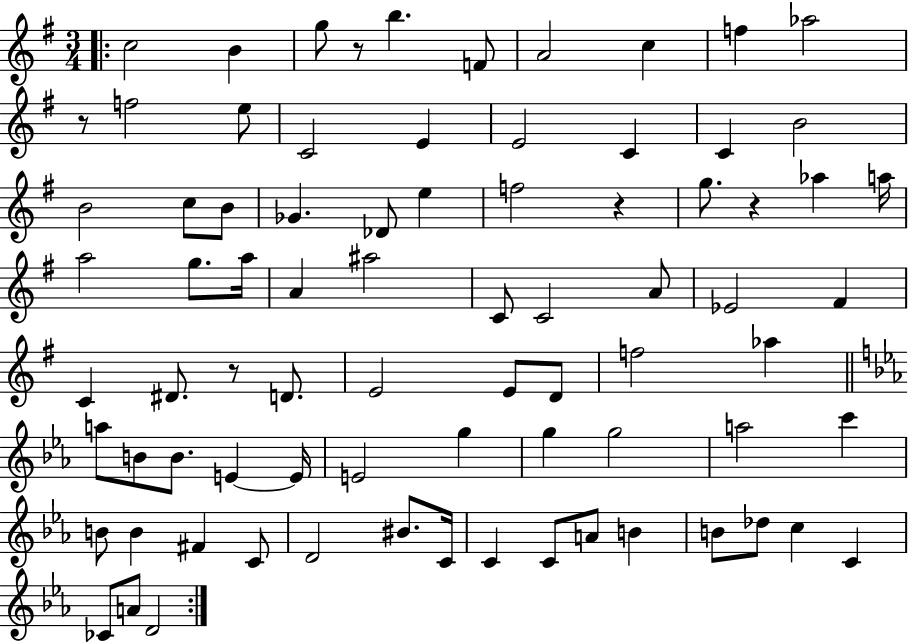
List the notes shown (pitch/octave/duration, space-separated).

C5/h B4/q G5/e R/e B5/q. F4/e A4/h C5/q F5/q Ab5/h R/e F5/h E5/e C4/h E4/q E4/h C4/q C4/q B4/h B4/h C5/e B4/e Gb4/q. Db4/e E5/q F5/h R/q G5/e. R/q Ab5/q A5/s A5/h G5/e. A5/s A4/q A#5/h C4/e C4/h A4/e Eb4/h F#4/q C4/q D#4/e. R/e D4/e. E4/h E4/e D4/e F5/h Ab5/q A5/e B4/e B4/e. E4/q E4/s E4/h G5/q G5/q G5/h A5/h C6/q B4/e B4/q F#4/q C4/e D4/h B#4/e. C4/s C4/q C4/e A4/e B4/q B4/e Db5/e C5/q C4/q Cb4/e A4/e D4/h